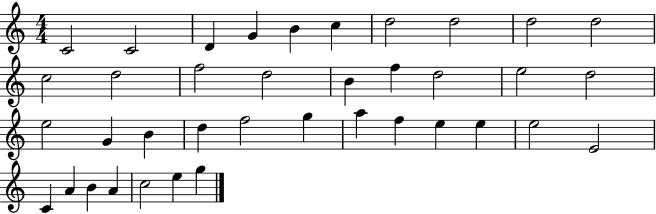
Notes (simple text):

C4/h C4/h D4/q G4/q B4/q C5/q D5/h D5/h D5/h D5/h C5/h D5/h F5/h D5/h B4/q F5/q D5/h E5/h D5/h E5/h G4/q B4/q D5/q F5/h G5/q A5/q F5/q E5/q E5/q E5/h E4/h C4/q A4/q B4/q A4/q C5/h E5/q G5/q